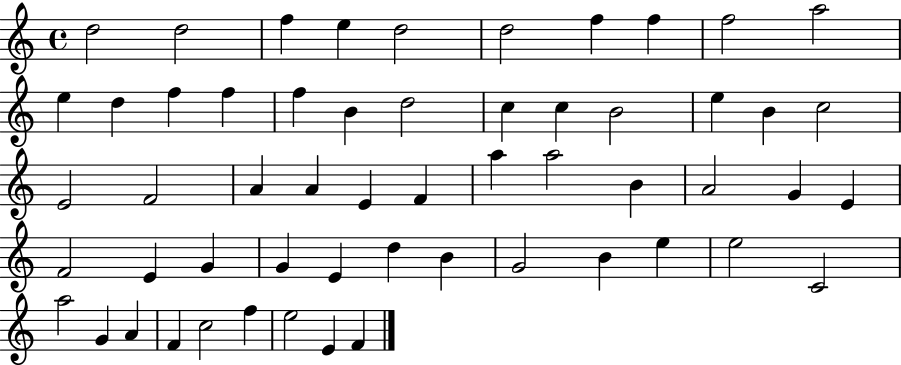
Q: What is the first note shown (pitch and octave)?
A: D5